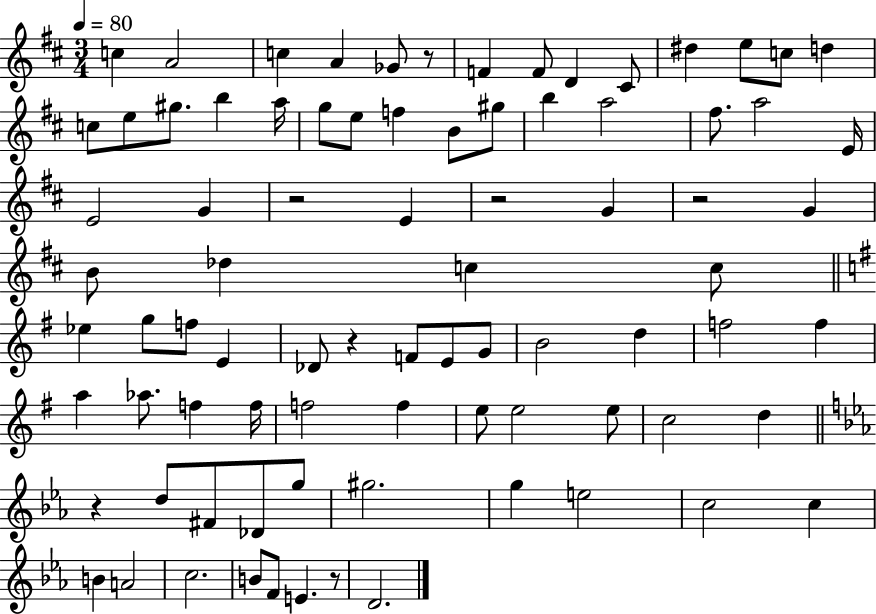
{
  \clef treble
  \numericTimeSignature
  \time 3/4
  \key d \major
  \tempo 4 = 80
  c''4 a'2 | c''4 a'4 ges'8 r8 | f'4 f'8 d'4 cis'8 | dis''4 e''8 c''8 d''4 | \break c''8 e''8 gis''8. b''4 a''16 | g''8 e''8 f''4 b'8 gis''8 | b''4 a''2 | fis''8. a''2 e'16 | \break e'2 g'4 | r2 e'4 | r2 g'4 | r2 g'4 | \break b'8 des''4 c''4 c''8 | \bar "||" \break \key g \major ees''4 g''8 f''8 e'4 | des'8 r4 f'8 e'8 g'8 | b'2 d''4 | f''2 f''4 | \break a''4 aes''8. f''4 f''16 | f''2 f''4 | e''8 e''2 e''8 | c''2 d''4 | \break \bar "||" \break \key ees \major r4 d''8 fis'8 des'8 g''8 | gis''2. | g''4 e''2 | c''2 c''4 | \break b'4 a'2 | c''2. | b'8 f'8 e'4. r8 | d'2. | \break \bar "|."
}